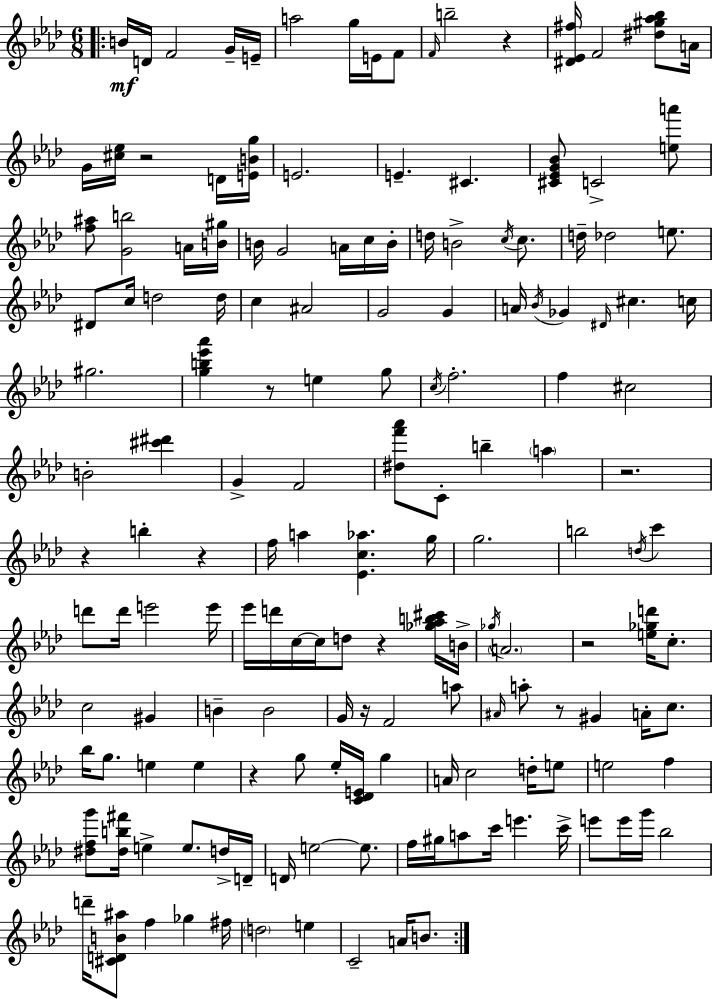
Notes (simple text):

B4/s D4/s F4/h G4/s E4/s A5/h G5/s E4/s F4/e {F4/s} B5/h R/q [D#4,Eb4,F#5]/s F4/h [D#5,G#5,Ab5,Bb5]/e A4/s G4/s [C#5,Eb5]/s R/h D4/s [E4,B4,G5]/s E4/h. E4/q. C#4/q. [C#4,Eb4,G4,Bb4]/e C4/h [E5,A6]/e [F5,A#5]/e [G4,B5]/h A4/s [B4,G#5]/s B4/s G4/h A4/s C5/s B4/s D5/s B4/h {C5/s} C5/e. D5/s Db5/h E5/e. D#4/e C5/s D5/h D5/s C5/q A#4/h G4/h G4/q A4/s {Bb4/s} Gb4/q {D#4/s} C#5/q. C5/s G#5/h. [G5,B5,Eb6,Ab6]/q R/e E5/q G5/e {C5/s} F5/h. F5/q C#5/h B4/h [C#6,D#6]/q G4/q F4/h [D#5,F6,Ab6]/e C4/e B5/q A5/q R/h. R/q B5/q R/q F5/s A5/q [Eb4,C5,Ab5]/q. G5/s G5/h. B5/h {D5/s} C6/q D6/e D6/s E6/h E6/s Eb6/s D6/s C5/s C5/s D5/e R/q [Gb5,Ab5,B5,C#6]/s B4/s {Gb5/s} A4/h. R/h [E5,Gb5,D6]/s C5/e. C5/h G#4/q B4/q B4/h G4/s R/s F4/h A5/e {A#4/s} A5/e R/e G#4/q A4/s C5/e. Bb5/s G5/e. E5/q E5/q R/q G5/e Eb5/s [C4,Db4,E4]/s G5/q A4/s C5/h D5/s E5/e E5/h F5/q [D#5,F5,G6]/e [D#5,B5,F#6]/s E5/q E5/e. D5/s D4/s D4/s E5/h E5/e. F5/s G#5/s A5/e C6/s E6/q. C6/s E6/e E6/s G6/s Bb5/h D6/s [C#4,D4,B4,A#5]/e F5/q Gb5/q F#5/s D5/h E5/q C4/h A4/s B4/e.